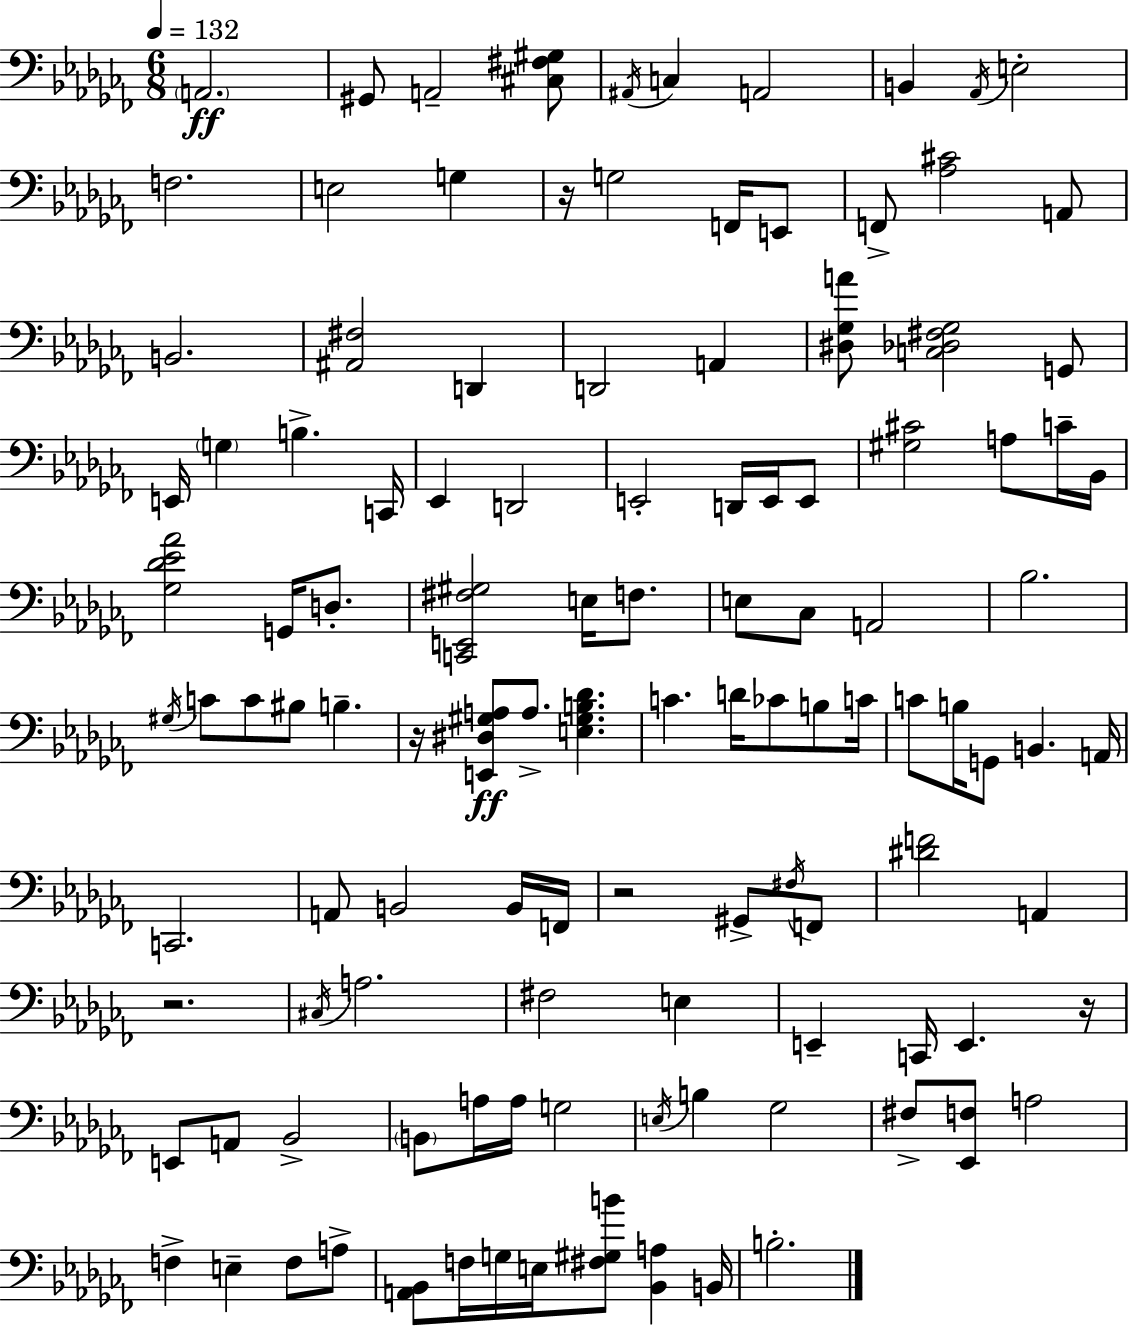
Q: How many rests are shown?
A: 5